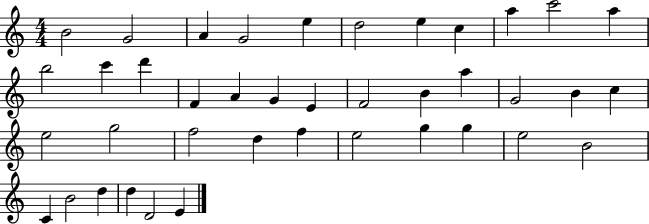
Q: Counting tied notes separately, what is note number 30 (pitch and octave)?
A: E5